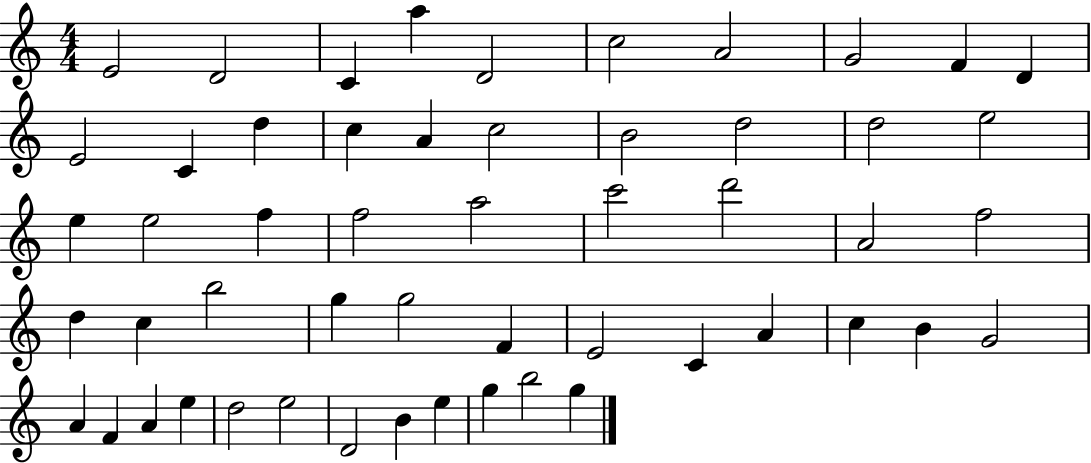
{
  \clef treble
  \numericTimeSignature
  \time 4/4
  \key c \major
  e'2 d'2 | c'4 a''4 d'2 | c''2 a'2 | g'2 f'4 d'4 | \break e'2 c'4 d''4 | c''4 a'4 c''2 | b'2 d''2 | d''2 e''2 | \break e''4 e''2 f''4 | f''2 a''2 | c'''2 d'''2 | a'2 f''2 | \break d''4 c''4 b''2 | g''4 g''2 f'4 | e'2 c'4 a'4 | c''4 b'4 g'2 | \break a'4 f'4 a'4 e''4 | d''2 e''2 | d'2 b'4 e''4 | g''4 b''2 g''4 | \break \bar "|."
}